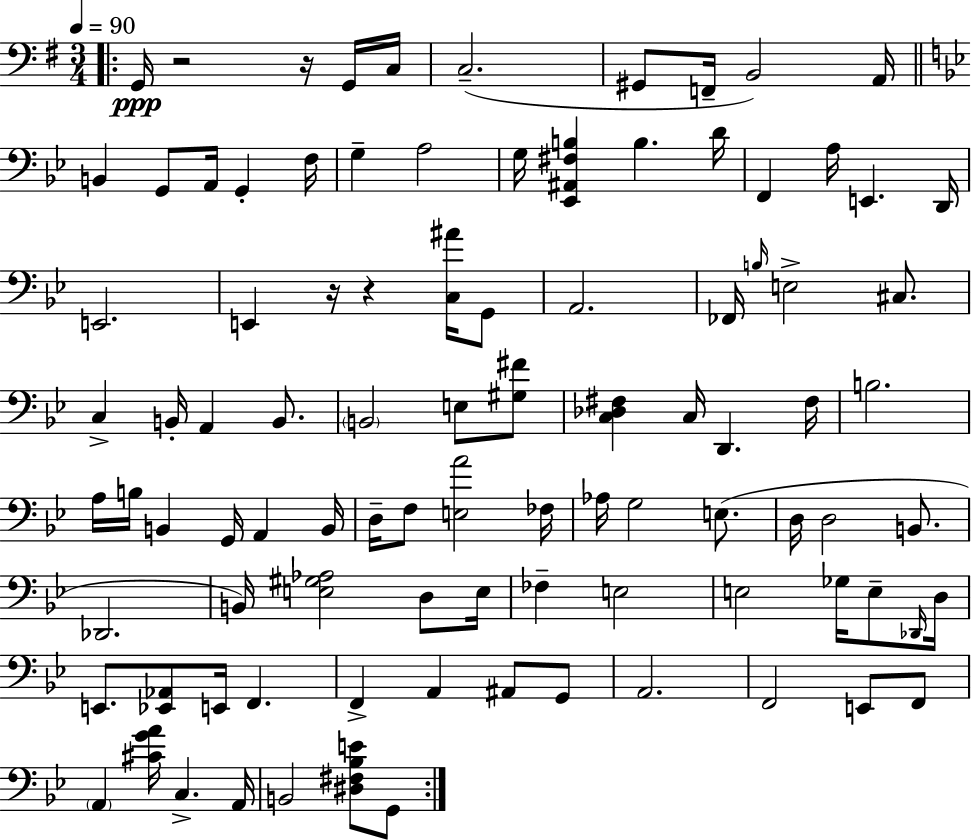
G2/s R/h R/s G2/s C3/s C3/h. G#2/e F2/s B2/h A2/s B2/q G2/e A2/s G2/q F3/s G3/q A3/h G3/s [Eb2,A#2,F#3,B3]/q B3/q. D4/s F2/q A3/s E2/q. D2/s E2/h. E2/q R/s R/q [C3,A#4]/s G2/e A2/h. Fb2/s {B3/s} E3/h C#3/e. C3/q B2/s A2/q B2/e. B2/h E3/e [G#3,F#4]/e [C3,Db3,F#3]/q C3/s D2/q. F#3/s B3/h. A3/s B3/s B2/q G2/s A2/q B2/s D3/s F3/e [E3,A4]/h Fb3/s Ab3/s G3/h E3/e. D3/s D3/h B2/e. Db2/h. B2/s [E3,G#3,Ab3]/h D3/e E3/s Fb3/q E3/h E3/h Gb3/s E3/e {Db2/s} D3/s E2/e. [Eb2,Ab2]/e E2/s F2/q. F2/q A2/q A#2/e G2/e A2/h. F2/h E2/e F2/e A2/q [C#4,G4,A4]/s C3/q. A2/s B2/h [D#3,F#3,Bb3,E4]/e G2/e